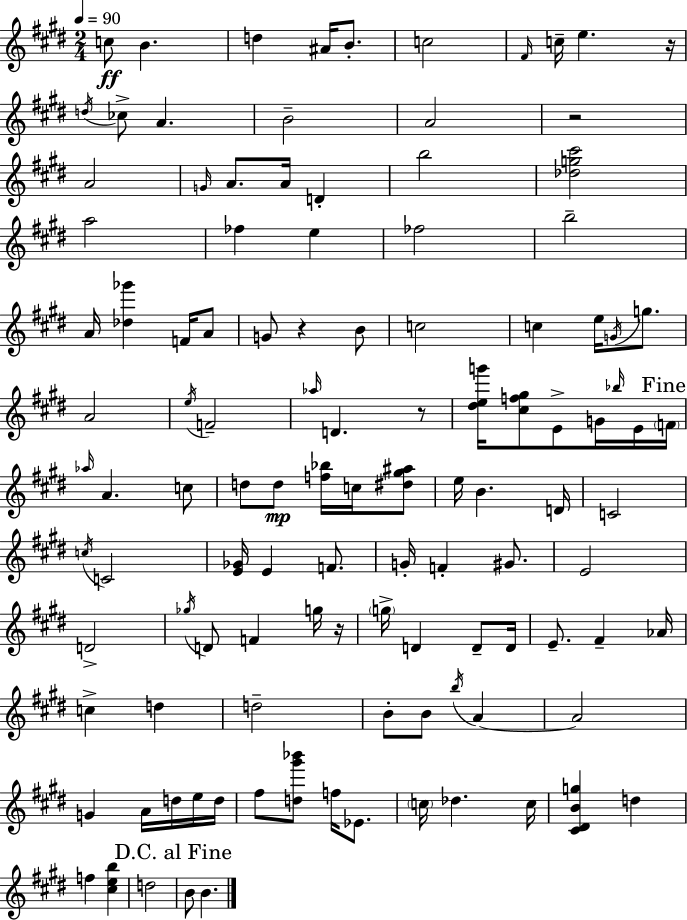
{
  \clef treble
  \numericTimeSignature
  \time 2/4
  \key e \major
  \tempo 4 = 90
  c''8\ff b'4. | d''4 ais'16 b'8.-. | c''2 | \grace { fis'16 } c''16-- e''4. r16 | \break \acciaccatura { d''16 } ces''8-> a'4. | b'2-- | a'2 | r2 | \break a'2 | \grace { g'16 } a'8. a'16 d'4-. | b''2 | <des'' g'' cis'''>2 | \break a''2 | fes''4 e''4 | fes''2 | b''2-- | \break a'16 <des'' ges'''>4 f'16 a'8 | g'8 r4 b'8 | c''2 | c''4 e''16 \acciaccatura { g'16 } g''8. | \break a'2 | \acciaccatura { e''16 } f'2-- | \grace { aes''16 } d'4. r8 | <dis'' e'' g'''>16 <cis'' f'' gis''>8 e'8-> g'16 \grace { bes''16 } e'16 \parenthesize f'16 | \break \once \override Score.RehearsalMark.break-visibility = #begin-of-line-invisible \once \override Score.RehearsalMark.self-alignment-X = #RIGHT \mark "Fine" \grace { aes''16 } a'4. c''8 | d''8 d''8\mp <f'' bes''>16 c''16 <dis'' gis'' ais''>8 | e''16 b'4. d'16 | c'2 | \break \acciaccatura { c''16 } c'2 | <e' ges'>16 e'4 f'8. | g'16-. f'4-. gis'8. | e'2 | \break d'2-> | \acciaccatura { ges''16 } d'8 f'4 g''16 r16 | \parenthesize g''16-> d'4 d'8-- d'16 | e'8.-- fis'4-- aes'16 | \break c''4-> d''4 | d''2-- | b'8-. b'8 \acciaccatura { b''16 } a'4~ | a'2 | \break g'4 a'16 d''16 e''16 d''16 | fis''8 <d'' gis''' bes'''>8 f''16 ees'8. | \parenthesize c''16 des''4. c''16 | <cis' dis' b' g''>4 d''4 | \break f''4 <cis'' e'' b''>4 | d''2 | b'8 b'4. | \once \override Score.RehearsalMark.break-visibility = #begin-of-line-invisible \once \override Score.RehearsalMark.self-alignment-X = #RIGHT \mark "D.C. al Fine" \bar "|."
}